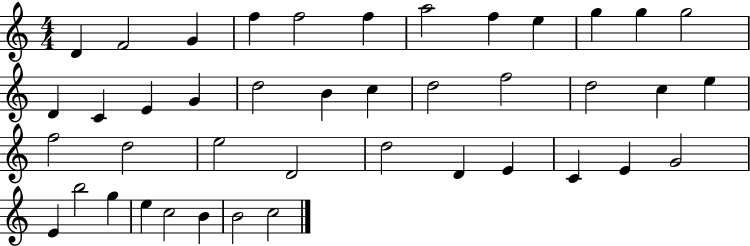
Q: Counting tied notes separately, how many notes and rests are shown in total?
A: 42